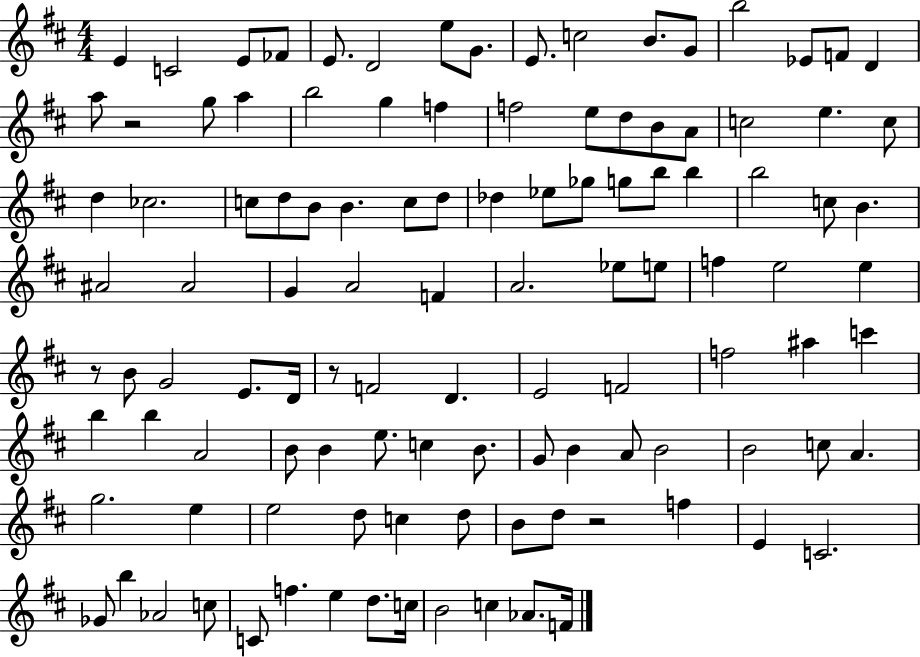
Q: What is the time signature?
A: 4/4